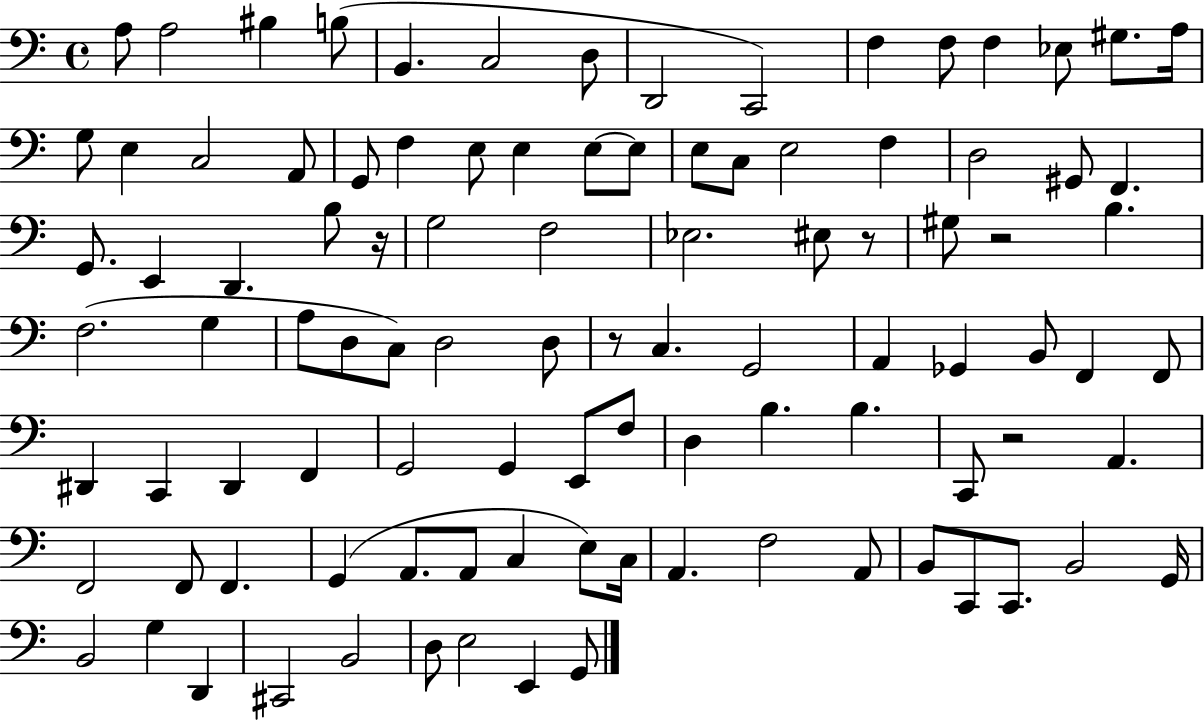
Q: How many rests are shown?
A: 5